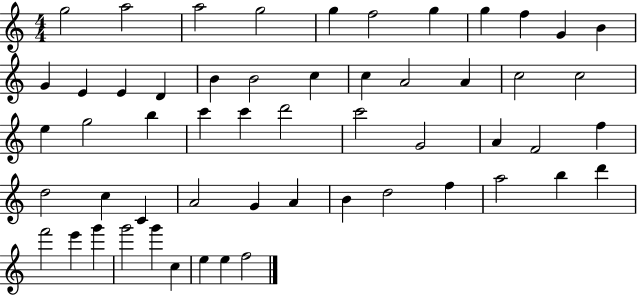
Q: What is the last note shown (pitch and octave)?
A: F5